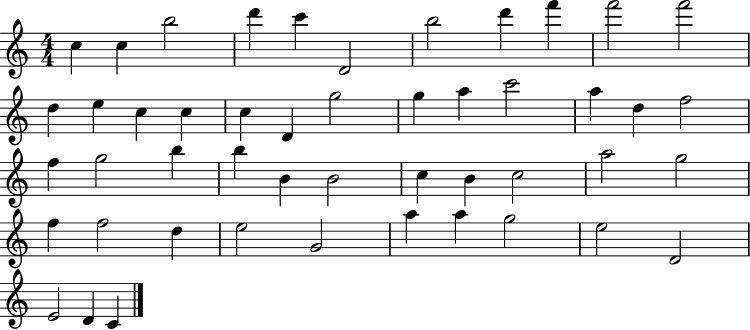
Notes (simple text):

C5/q C5/q B5/h D6/q C6/q D4/h B5/h D6/q F6/q F6/h F6/h D5/q E5/q C5/q C5/q C5/q D4/q G5/h G5/q A5/q C6/h A5/q D5/q F5/h F5/q G5/h B5/q B5/q B4/q B4/h C5/q B4/q C5/h A5/h G5/h F5/q F5/h D5/q E5/h G4/h A5/q A5/q G5/h E5/h D4/h E4/h D4/q C4/q